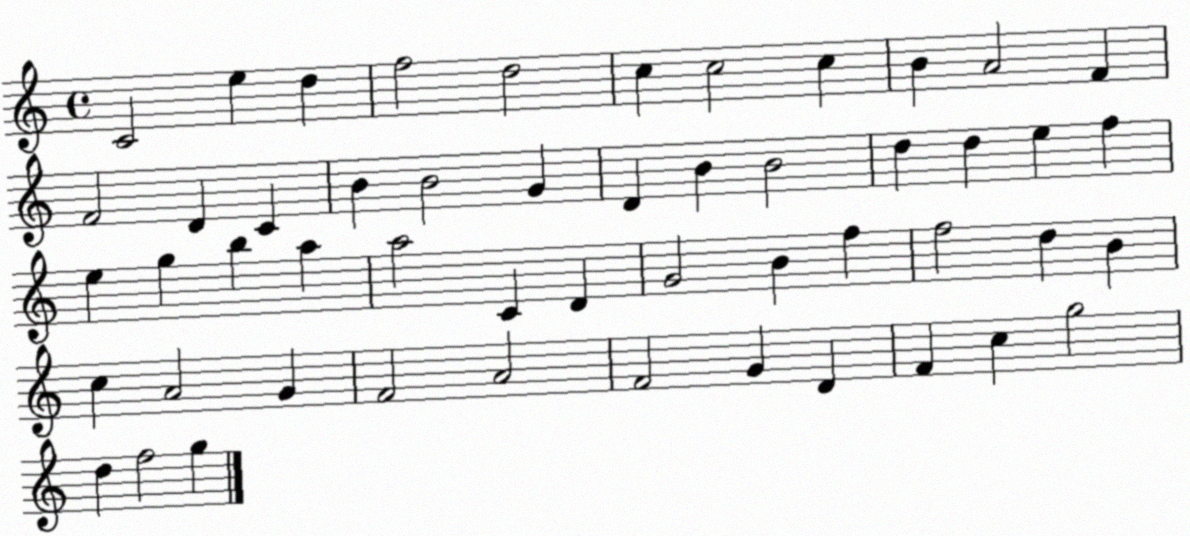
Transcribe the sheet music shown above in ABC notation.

X:1
T:
M:C
L:1/8
K:C
C4 e2 d2 | f4 d4 | c2 c4 c2 | B2 A4 F2 |
F4 D2 C2 | B2 B4 G2 | D2 B2 B4 | d2 d2 e2 f2 |
e2 g2 b2 a2 | a4 C2 D2 | G4 B2 f2 | f4 d2 B2 |
c2 A4 G2 | F4 A4 | F4 G2 D2 | F2 c2 g4 |
d2 f4 g2 |]